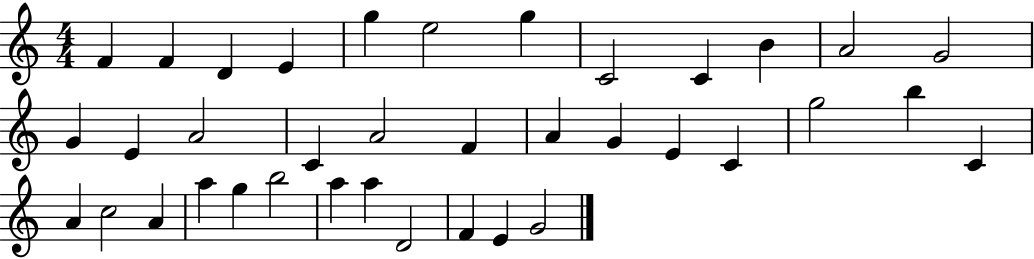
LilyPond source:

{
  \clef treble
  \numericTimeSignature
  \time 4/4
  \key c \major
  f'4 f'4 d'4 e'4 | g''4 e''2 g''4 | c'2 c'4 b'4 | a'2 g'2 | \break g'4 e'4 a'2 | c'4 a'2 f'4 | a'4 g'4 e'4 c'4 | g''2 b''4 c'4 | \break a'4 c''2 a'4 | a''4 g''4 b''2 | a''4 a''4 d'2 | f'4 e'4 g'2 | \break \bar "|."
}